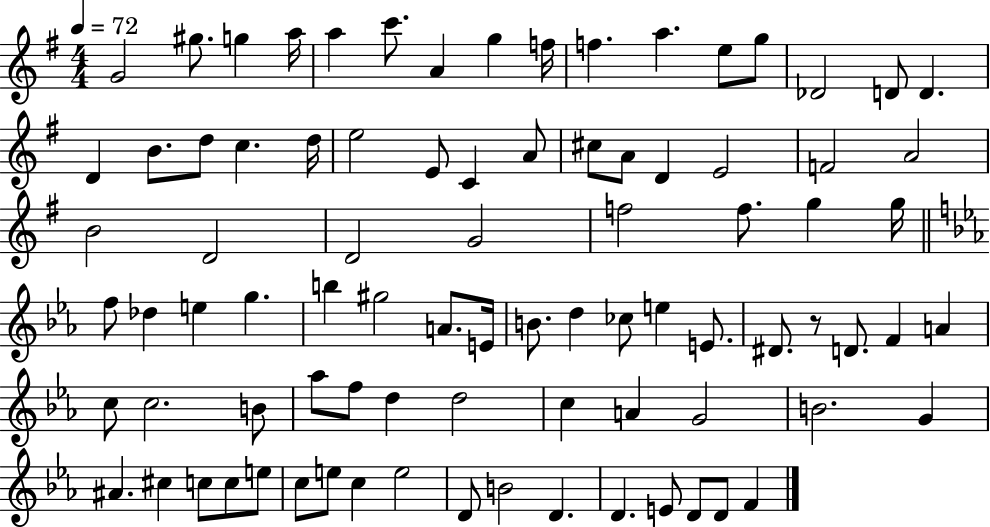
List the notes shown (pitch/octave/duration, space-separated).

G4/h G#5/e. G5/q A5/s A5/q C6/e. A4/q G5/q F5/s F5/q. A5/q. E5/e G5/e Db4/h D4/e D4/q. D4/q B4/e. D5/e C5/q. D5/s E5/h E4/e C4/q A4/e C#5/e A4/e D4/q E4/h F4/h A4/h B4/h D4/h D4/h G4/h F5/h F5/e. G5/q G5/s F5/e Db5/q E5/q G5/q. B5/q G#5/h A4/e. E4/s B4/e. D5/q Cb5/e E5/q E4/e. D#4/e. R/e D4/e. F4/q A4/q C5/e C5/h. B4/e Ab5/e F5/e D5/q D5/h C5/q A4/q G4/h B4/h. G4/q A#4/q. C#5/q C5/e C5/e E5/e C5/e E5/e C5/q E5/h D4/e B4/h D4/q. D4/q. E4/e D4/e D4/e F4/q